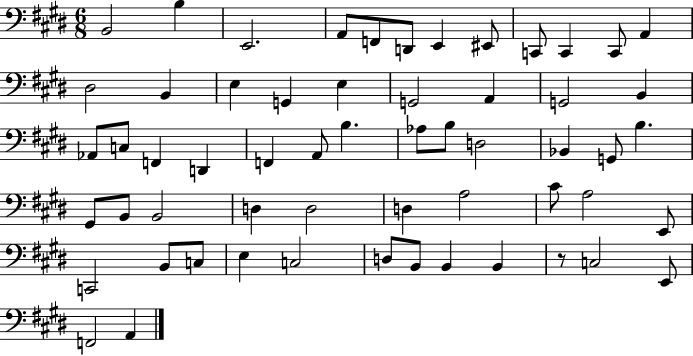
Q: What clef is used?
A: bass